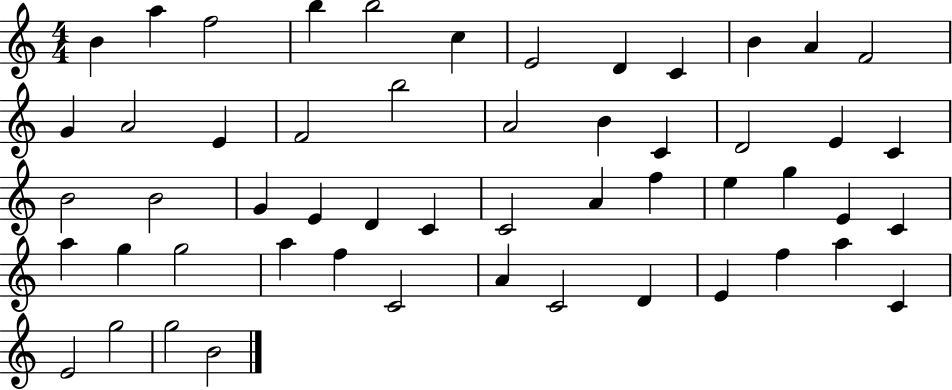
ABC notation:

X:1
T:
M:4/4
L:1/8
K:C
B2 a2 f4 | b2 b4 c2 | E4 D2 C2 | B2 A2 F4 |
G2 A4 E2 | F4 b4 | A4 B2 C2 | D4 E2 C2 |
B4 B4 | G2 E2 D2 C2 | C4 A2 f2 | e2 g2 E2 C2 |
a2 g2 g4 | a2 f2 C4 | A2 C4 D2 | E2 f2 a2 C2 |
E4 g4 | g4 B4 |]